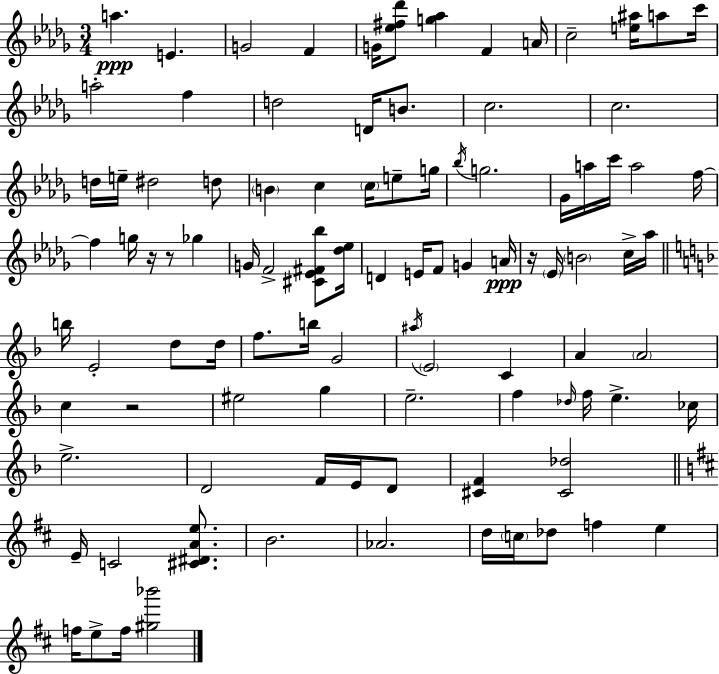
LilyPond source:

{
  \clef treble
  \numericTimeSignature
  \time 3/4
  \key bes \minor
  a''4.\ppp e'4. | g'2 f'4 | g'16 <ees'' fis'' des'''>8 <g'' aes''>4 f'4 a'16 | c''2-- <e'' ais''>16 a''8 c'''16 | \break a''2-. f''4 | d''2 d'16 b'8. | c''2. | c''2. | \break d''16 e''16-- dis''2 d''8 | \parenthesize b'4 c''4 \parenthesize c''16 e''8-- g''16 | \acciaccatura { bes''16 } g''2. | ges'16 a''16 c'''16 a''2 f''16~ | \break f''4 g''16 r16 r8 ges''4 | g'16 f'2-> <cis' ees' fis' bes''>8 <des'' ees''>16 | d'4 e'16 f'8 g'4 a'16\ppp | r16 \parenthesize ees'16 \parenthesize b'2 c''16-> aes''16 | \break \bar "||" \break \key f \major b''16 e'2-. d''8 d''16 | f''8. b''16 g'2 | \acciaccatura { ais''16 } \parenthesize e'2 c'4 | a'4 \parenthesize a'2 | \break c''4 r2 | eis''2 g''4 | e''2.-- | f''4 \grace { des''16 } f''16 e''4.-> ces''16 | \break e''2.-> | d'2 f'16 e'16 d'8 | <cis' f'>4 <cis' des''>2 | \bar "||" \break \key b \minor e'16-- c'2 <cis' dis' a' e''>8. | b'2. | aes'2. | d''16 \parenthesize c''16 des''8 f''4 e''4 | \break f''16 e''8-> f''16 <gis'' bes'''>2 | \bar "|."
}